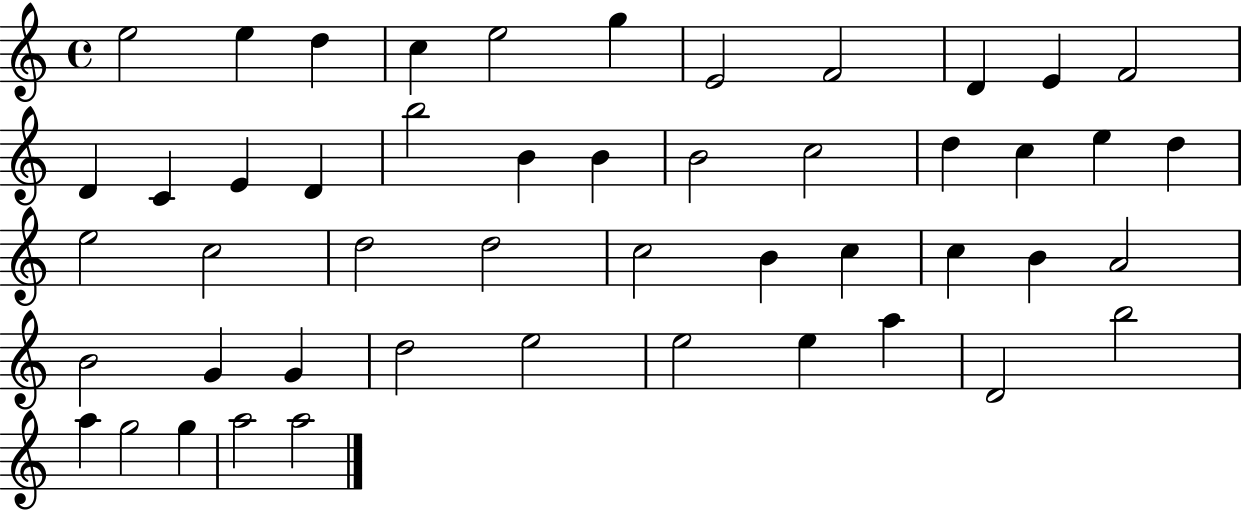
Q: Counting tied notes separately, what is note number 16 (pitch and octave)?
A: B5